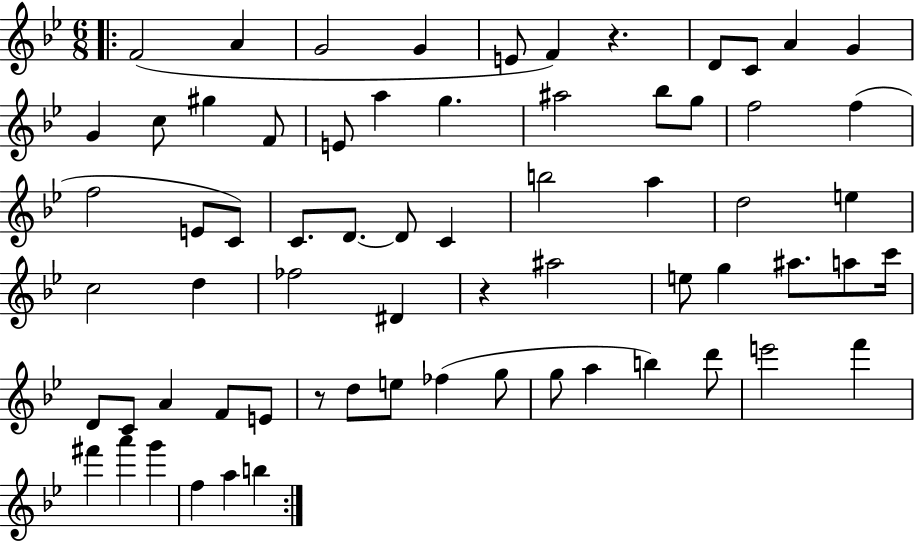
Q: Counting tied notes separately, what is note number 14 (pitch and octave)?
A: F4